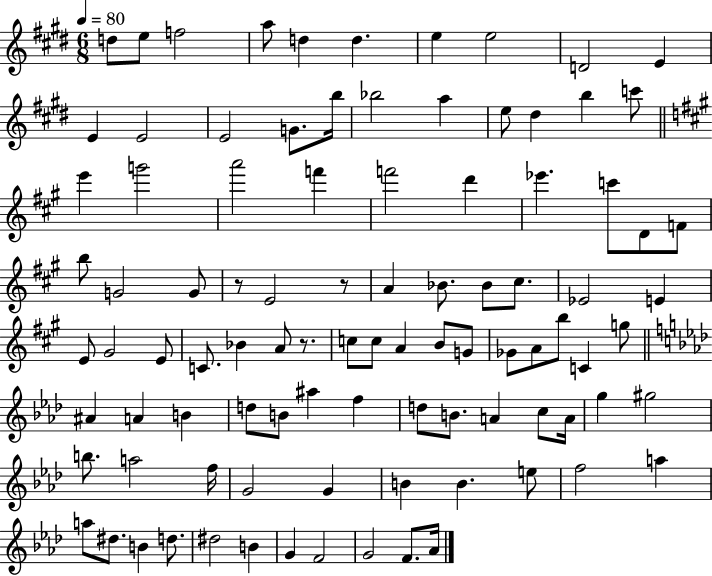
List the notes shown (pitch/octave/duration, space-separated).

D5/e E5/e F5/h A5/e D5/q D5/q. E5/q E5/h D4/h E4/q E4/q E4/h E4/h G4/e. B5/s Bb5/h A5/q E5/e D#5/q B5/q C6/e E6/q G6/h A6/h F6/q F6/h D6/q Eb6/q. C6/e D4/e F4/e B5/e G4/h G4/e R/e E4/h R/e A4/q Bb4/e. Bb4/e C#5/e. Eb4/h E4/q E4/e G#4/h E4/e C4/e. Bb4/q A4/e R/e. C5/e C5/e A4/q B4/e G4/e Gb4/e A4/e B5/e C4/q G5/e A#4/q A4/q B4/q D5/e B4/e A#5/q F5/q D5/e B4/e. A4/q C5/e A4/s G5/q G#5/h B5/e. A5/h F5/s G4/h G4/q B4/q B4/q. E5/e F5/h A5/q A5/e D#5/e. B4/q D5/e. D#5/h B4/q G4/q F4/h G4/h F4/e. Ab4/s